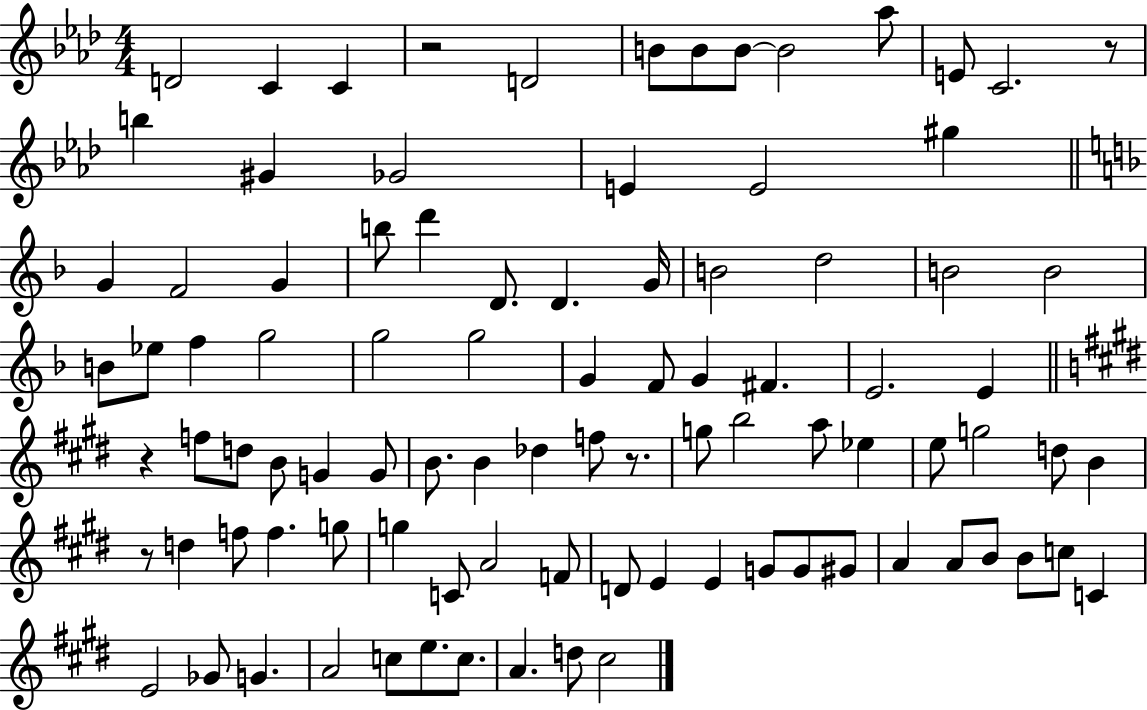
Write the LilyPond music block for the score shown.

{
  \clef treble
  \numericTimeSignature
  \time 4/4
  \key aes \major
  d'2 c'4 c'4 | r2 d'2 | b'8 b'8 b'8~ b'2 aes''8 | e'8 c'2. r8 | \break b''4 gis'4 ges'2 | e'4 e'2 gis''4 | \bar "||" \break \key f \major g'4 f'2 g'4 | b''8 d'''4 d'8. d'4. g'16 | b'2 d''2 | b'2 b'2 | \break b'8 ees''8 f''4 g''2 | g''2 g''2 | g'4 f'8 g'4 fis'4. | e'2. e'4 | \break \bar "||" \break \key e \major r4 f''8 d''8 b'8 g'4 g'8 | b'8. b'4 des''4 f''8 r8. | g''8 b''2 a''8 ees''4 | e''8 g''2 d''8 b'4 | \break r8 d''4 f''8 f''4. g''8 | g''4 c'8 a'2 f'8 | d'8 e'4 e'4 g'8 g'8 gis'8 | a'4 a'8 b'8 b'8 c''8 c'4 | \break e'2 ges'8 g'4. | a'2 c''8 e''8. c''8. | a'4. d''8 cis''2 | \bar "|."
}